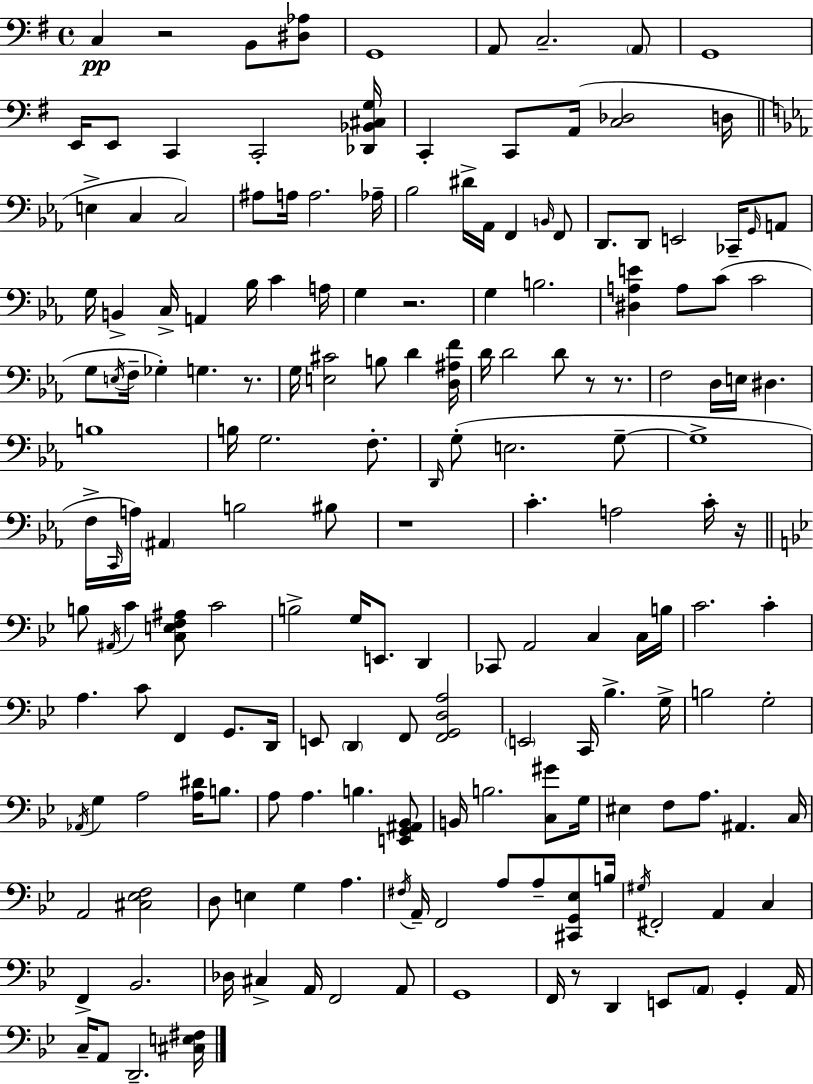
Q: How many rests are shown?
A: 8